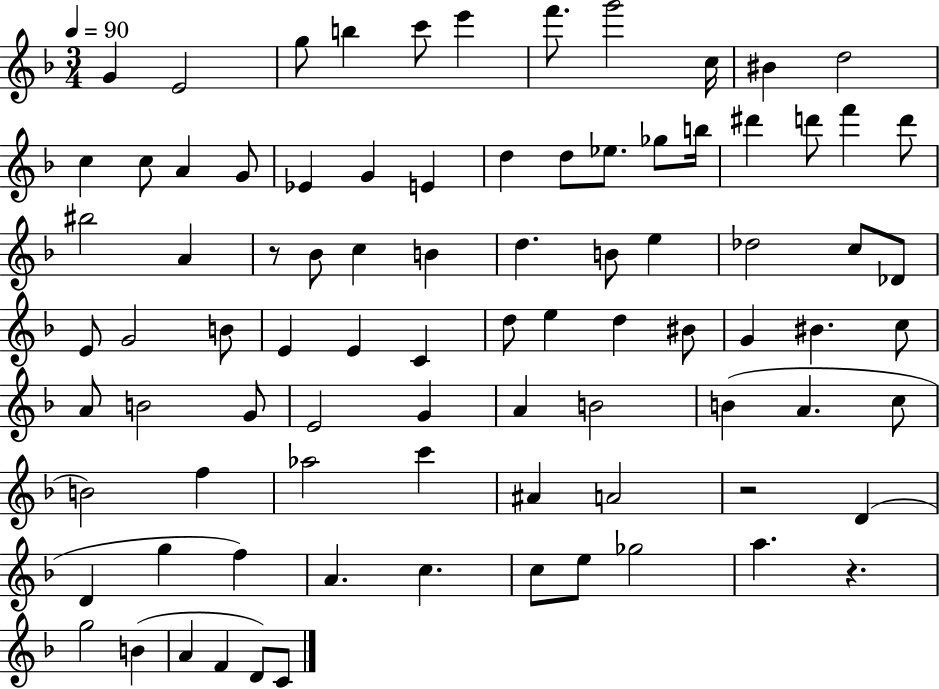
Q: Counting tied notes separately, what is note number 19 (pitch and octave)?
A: D5